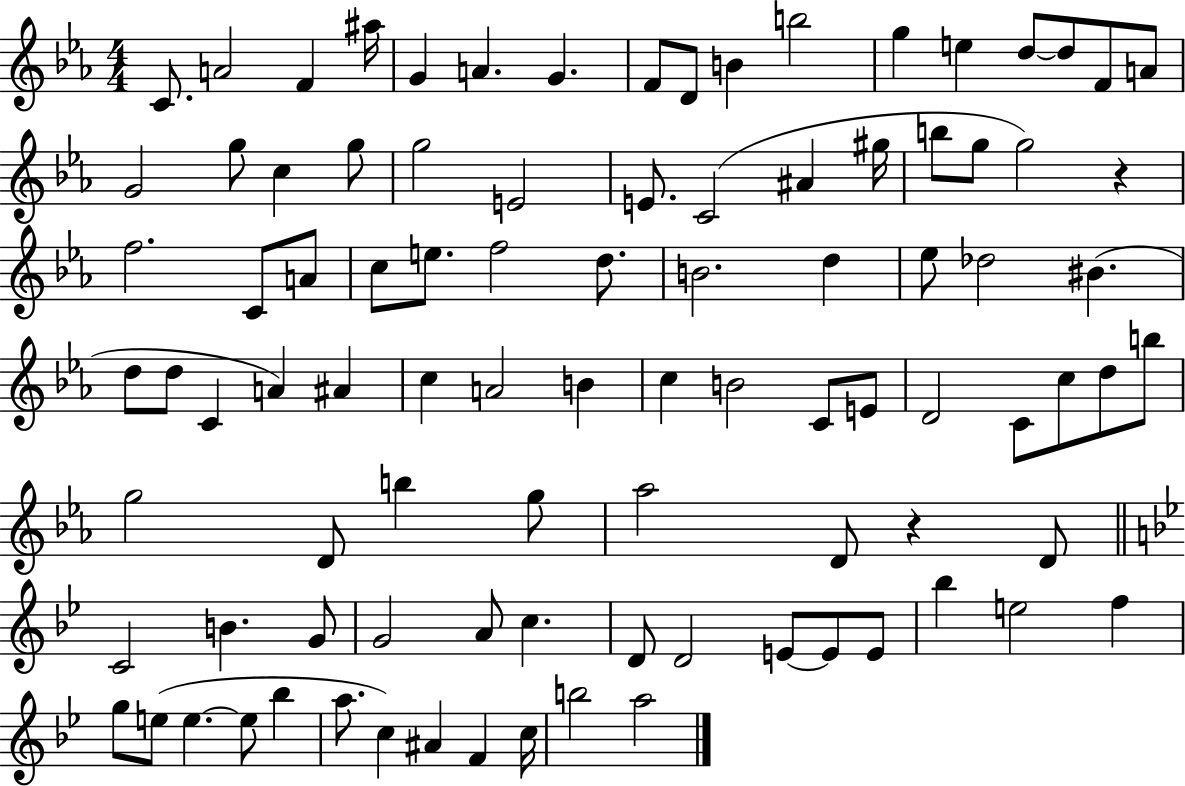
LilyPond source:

{
  \clef treble
  \numericTimeSignature
  \time 4/4
  \key ees \major
  c'8. a'2 f'4 ais''16 | g'4 a'4. g'4. | f'8 d'8 b'4 b''2 | g''4 e''4 d''8~ d''8 f'8 a'8 | \break g'2 g''8 c''4 g''8 | g''2 e'2 | e'8. c'2( ais'4 gis''16 | b''8 g''8 g''2) r4 | \break f''2. c'8 a'8 | c''8 e''8. f''2 d''8. | b'2. d''4 | ees''8 des''2 bis'4.( | \break d''8 d''8 c'4 a'4) ais'4 | c''4 a'2 b'4 | c''4 b'2 c'8 e'8 | d'2 c'8 c''8 d''8 b''8 | \break g''2 d'8 b''4 g''8 | aes''2 d'8 r4 d'8 | \bar "||" \break \key bes \major c'2 b'4. g'8 | g'2 a'8 c''4. | d'8 d'2 e'8~ e'8 e'8 | bes''4 e''2 f''4 | \break g''8 e''8( e''4.~ e''8 bes''4 | a''8. c''4) ais'4 f'4 c''16 | b''2 a''2 | \bar "|."
}